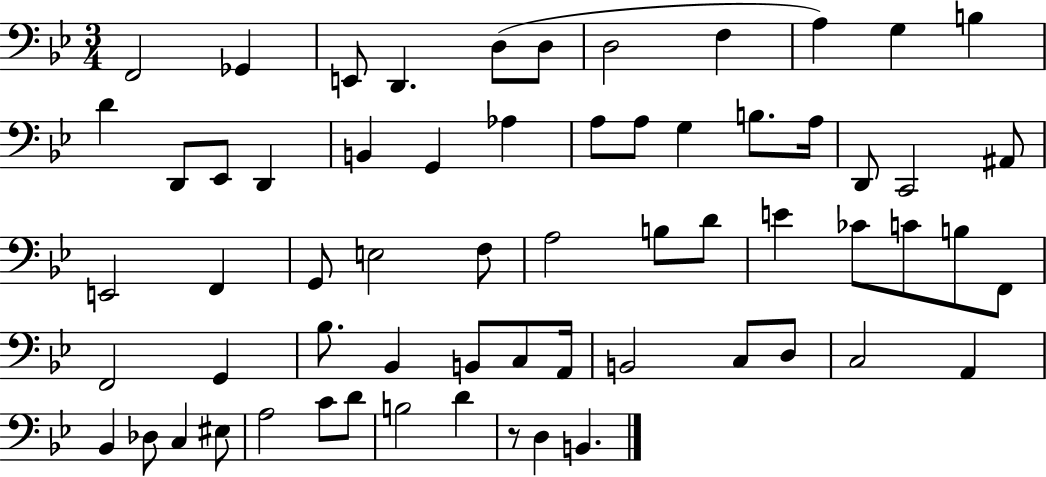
F2/h Gb2/q E2/e D2/q. D3/e D3/e D3/h F3/q A3/q G3/q B3/q D4/q D2/e Eb2/e D2/q B2/q G2/q Ab3/q A3/e A3/e G3/q B3/e. A3/s D2/e C2/h A#2/e E2/h F2/q G2/e E3/h F3/e A3/h B3/e D4/e E4/q Cb4/e C4/e B3/e F2/e F2/h G2/q Bb3/e. Bb2/q B2/e C3/e A2/s B2/h C3/e D3/e C3/h A2/q Bb2/q Db3/e C3/q E#3/e A3/h C4/e D4/e B3/h D4/q R/e D3/q B2/q.